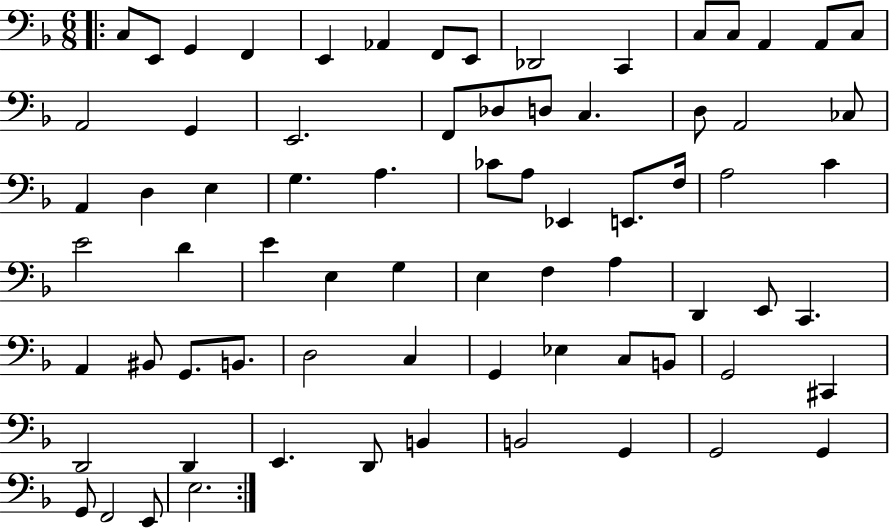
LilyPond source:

{
  \clef bass
  \numericTimeSignature
  \time 6/8
  \key f \major
  \repeat volta 2 { \bar ".|:" c8 e,8 g,4 f,4 | e,4 aes,4 f,8 e,8 | des,2 c,4 | c8 c8 a,4 a,8 c8 | \break a,2 g,4 | e,2. | f,8 des8 d8 c4. | d8 a,2 ces8 | \break a,4 d4 e4 | g4. a4. | ces'8 a8 ees,4 e,8. f16 | a2 c'4 | \break e'2 d'4 | e'4 e4 g4 | e4 f4 a4 | d,4 e,8 c,4. | \break a,4 bis,8 g,8. b,8. | d2 c4 | g,4 ees4 c8 b,8 | g,2 cis,4 | \break d,2 d,4 | e,4. d,8 b,4 | b,2 g,4 | g,2 g,4 | \break g,8 f,2 e,8 | e2. | }
}